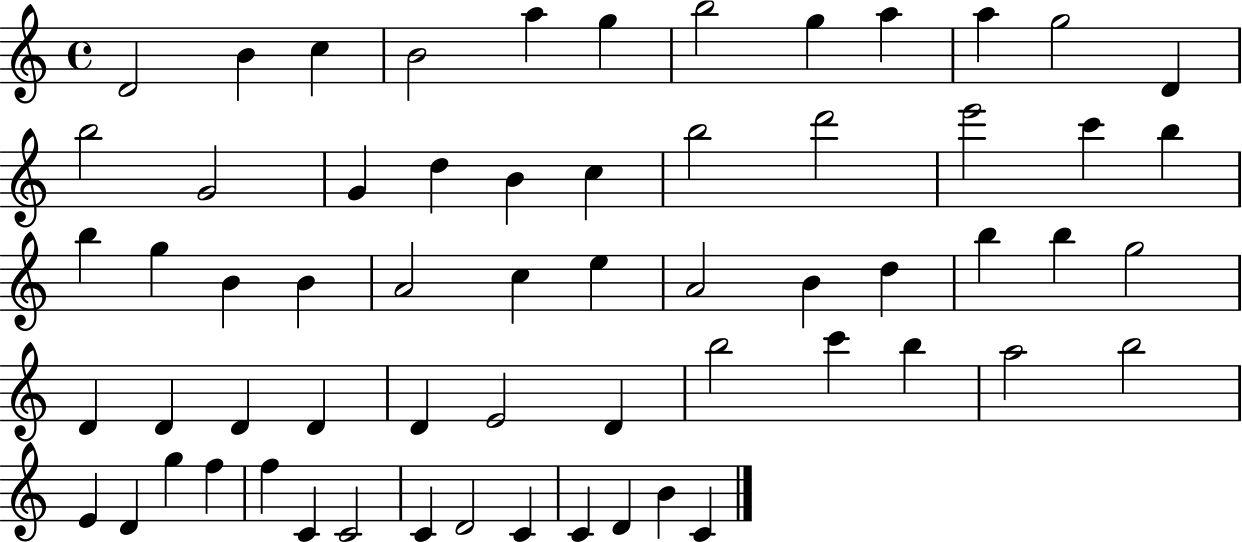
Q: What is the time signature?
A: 4/4